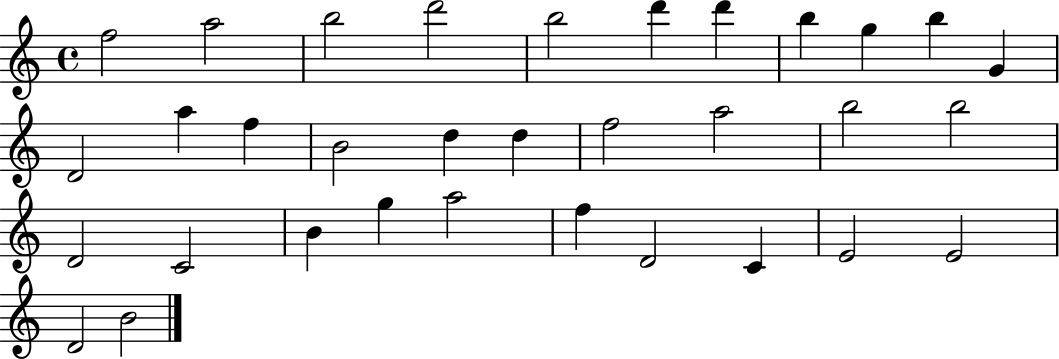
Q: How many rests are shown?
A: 0